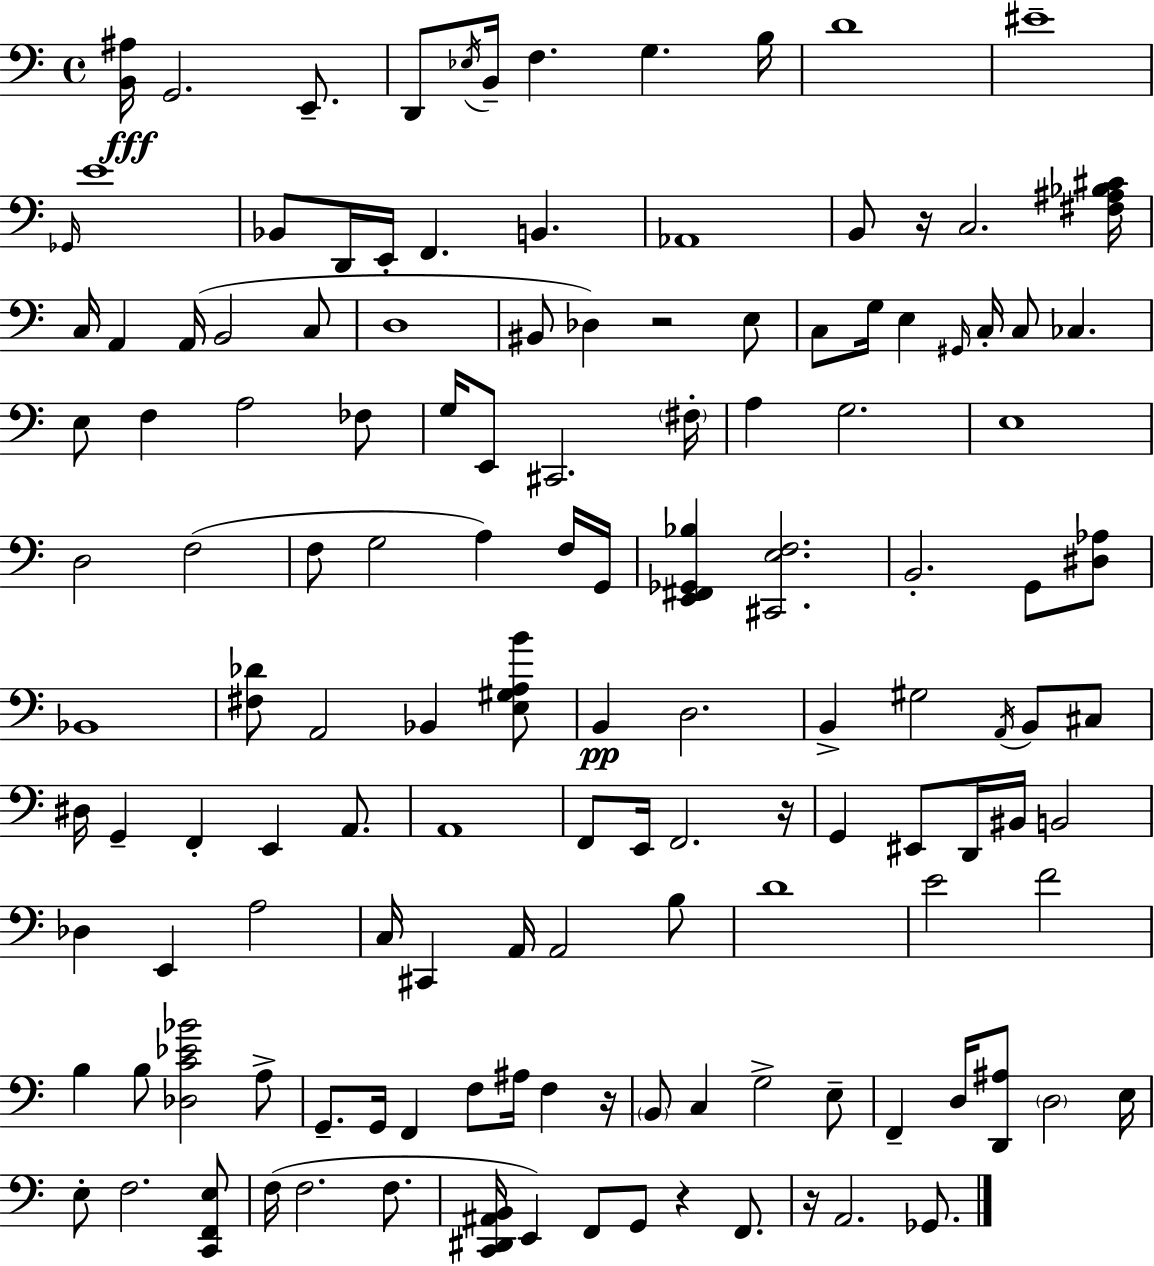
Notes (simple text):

[B2,A#3]/s G2/h. E2/e. D2/e {Eb3/s} B2/s F3/q. G3/q. B3/s D4/w E#4/w {Gb2/s} E4/w Bb2/e D2/s E2/s F2/q. B2/q. Ab2/w B2/e R/s C3/h. [F#3,A#3,Bb3,C#4]/s C3/s A2/q A2/s B2/h C3/e D3/w B#2/e Db3/q R/h E3/e C3/e G3/s E3/q {G#2/s} C3/s C3/e Cb3/q. E3/e F3/q A3/h Fb3/e G3/s E2/e C#2/h. F#3/s A3/q G3/h. E3/w D3/h F3/h F3/e G3/h A3/q F3/s G2/s [E2,F#2,Gb2,Bb3]/q [C#2,E3,F3]/h. B2/h. G2/e [D#3,Ab3]/e Bb2/w [F#3,Db4]/e A2/h Bb2/q [E3,G#3,A3,B4]/e B2/q D3/h. B2/q G#3/h {A2/s} B2/e C#3/e D#3/s G2/q F2/q E2/q A2/e. A2/w F2/e E2/s F2/h. R/s G2/q E#2/e D2/s B#2/s B2/h Db3/q E2/q A3/h C3/s C#2/q A2/s A2/h B3/e D4/w E4/h F4/h B3/q B3/e [Db3,C4,Eb4,Bb4]/h A3/e G2/e. G2/s F2/q F3/e A#3/s F3/q R/s B2/e C3/q G3/h E3/e F2/q D3/s [D2,A#3]/e D3/h E3/s E3/e F3/h. [C2,F2,E3]/e F3/s F3/h. F3/e. [C2,D#2,A#2,B2]/s E2/q F2/e G2/e R/q F2/e. R/s A2/h. Gb2/e.